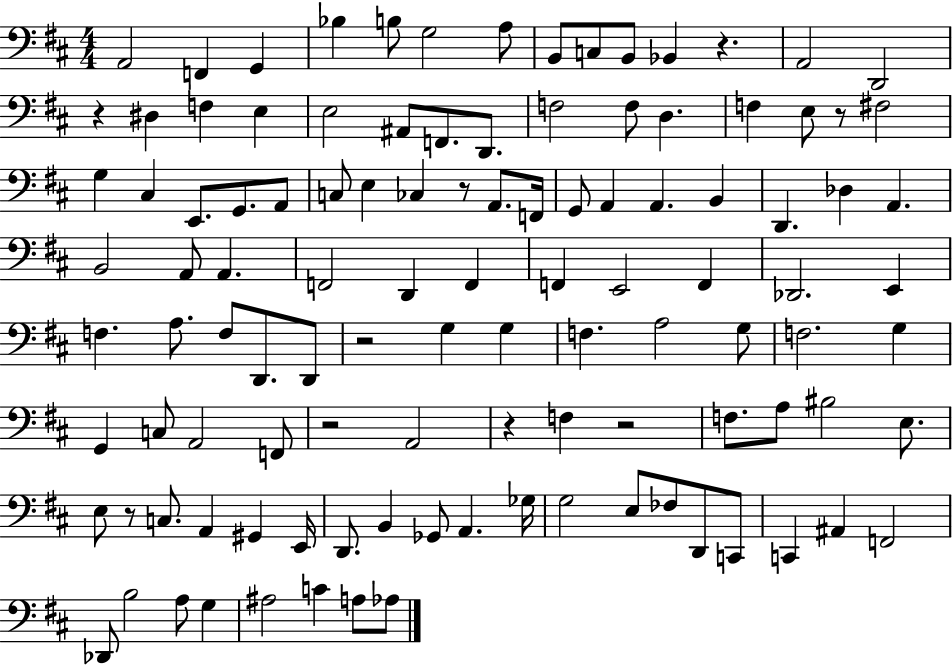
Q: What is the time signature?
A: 4/4